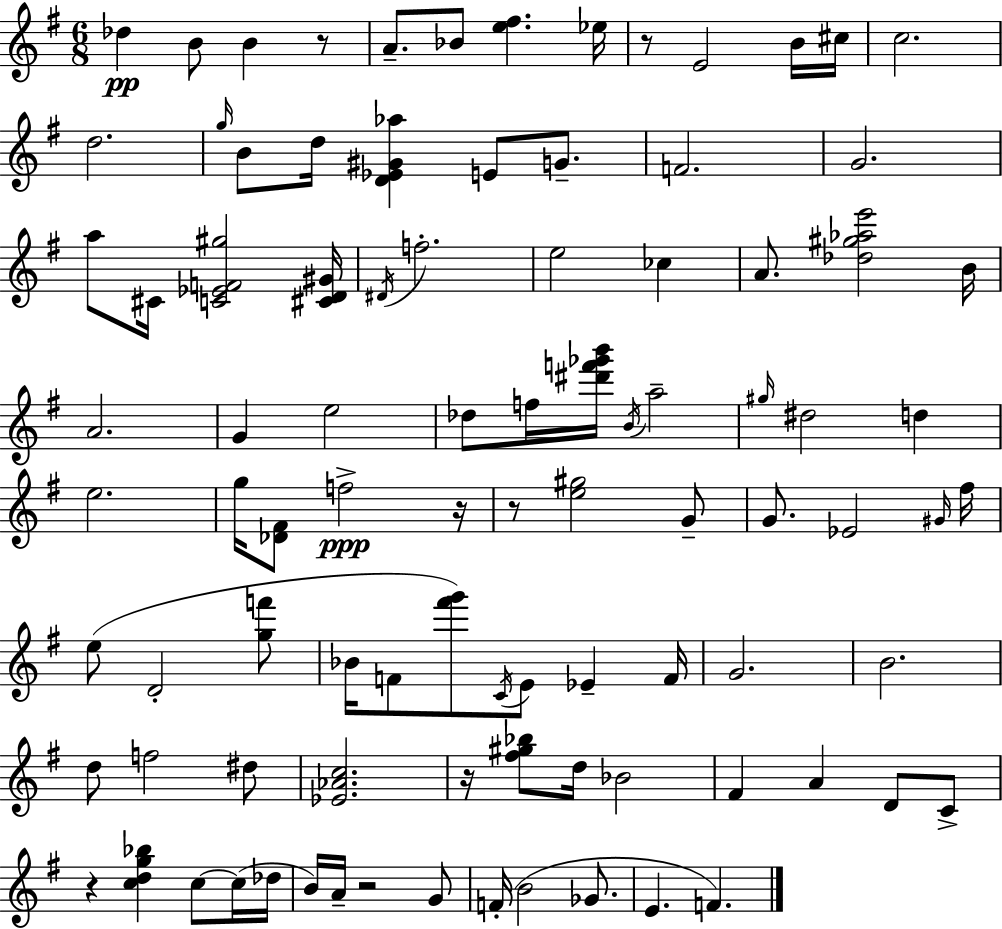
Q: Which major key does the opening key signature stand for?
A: G major